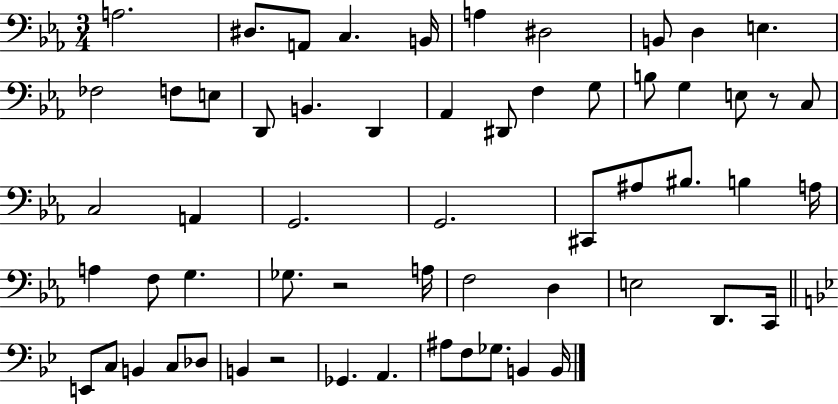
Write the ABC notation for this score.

X:1
T:
M:3/4
L:1/8
K:Eb clef=bass
=A,6 | ^D,3/2 =A,, C,3 =B,,/2 | =A,2 ^D,4 | =B,, D,2 =E,3 |
_F,4 =F, =E, | D,, =B,,3 D,,2 | A,,2 ^D,, F,2 G, | =B, G,2 =E, z C, |
C,4 =A,,2 | G,,6 | G,,6 | ^C,, ^A, ^B,3/2 =B,2 =A,/2 |
=A,2 F, G,3 | _G,3/2 z4 =A,/2 | F,4 D,2 | =E,4 D,,3/2 C,,/2 ||
K:Gm clef=bass
=E,, C, =B,,2 C, _D, | =B,,2 z4 | _G,,3 A,,3 | ^A, F, _G,3/2 =B,,2 =B,,/2 |]